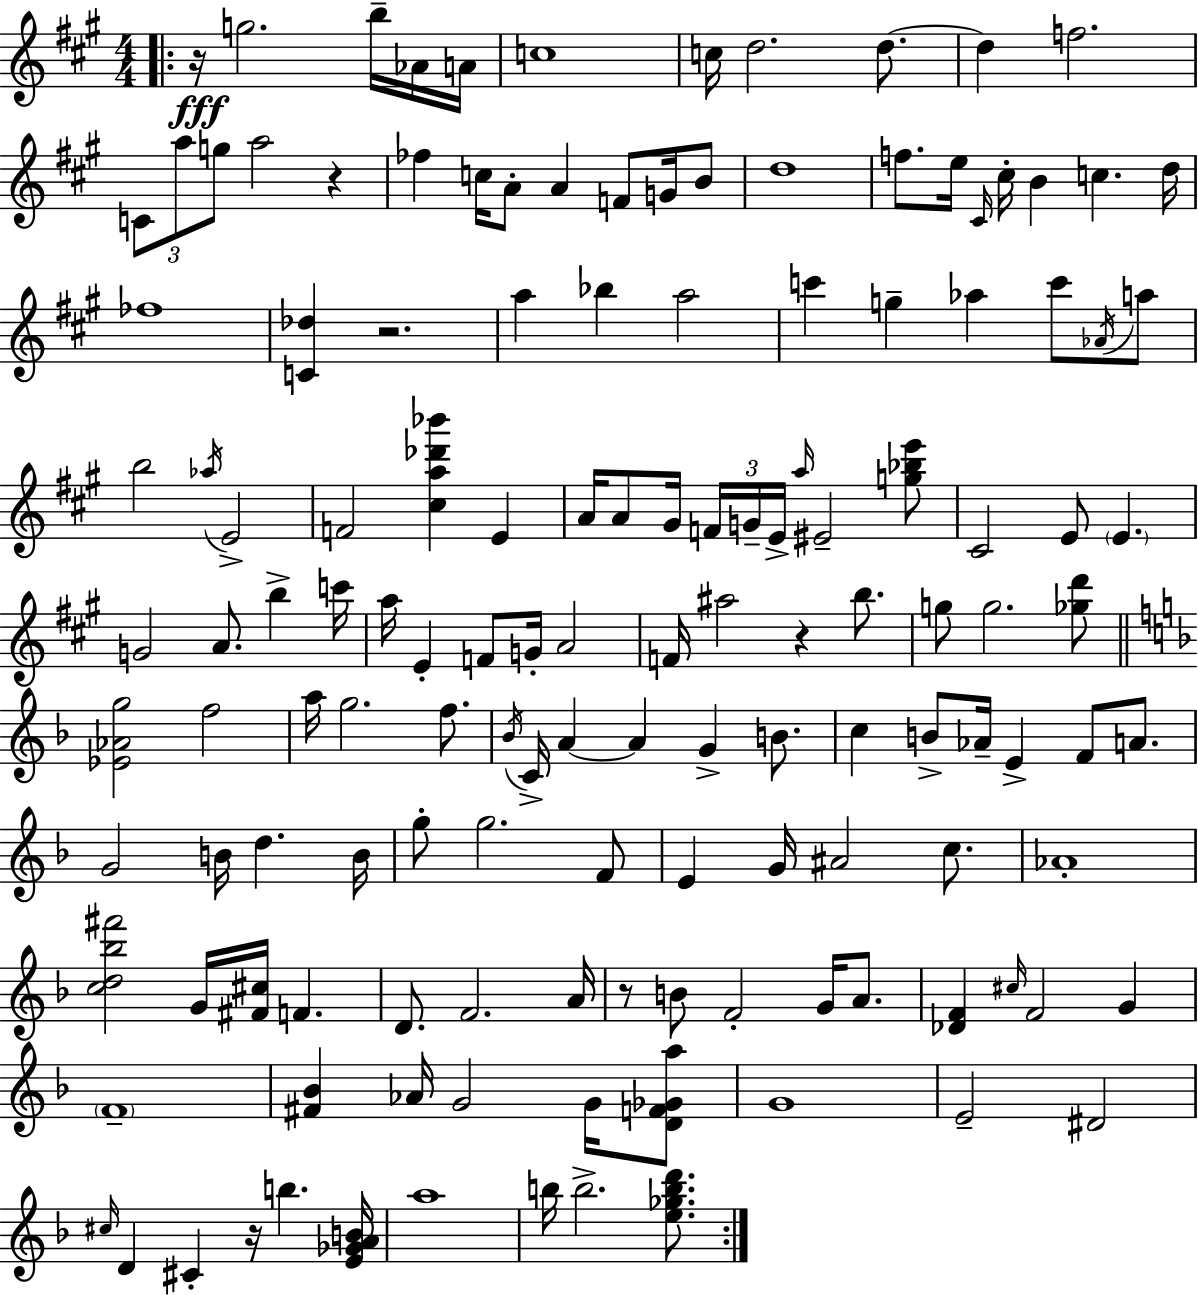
R/s G5/h. B5/s Ab4/s A4/s C5/w C5/s D5/h. D5/e. D5/q F5/h. 3(C4/e A5/e G5/e) A5/h R/q Fb5/q C5/s A4/e A4/q F4/e G4/s B4/e D5/w F5/e. E5/s {C#4/s} C#5/s B4/q C5/q. D5/s Fb5/w [C4,Db5]/q R/h. A5/q Bb5/q A5/h C6/q G5/q Ab5/q C6/e {Ab4/s} A5/e B5/h {Ab5/s} E4/h F4/h [C#5,A5,Db6,Bb6]/q E4/q A4/s A4/e G#4/s 3(F4/s G4/s E4/s) {A5/s} E#4/h [G5,Bb5,E6]/e C#4/h E4/e E4/q. G4/h A4/e. B5/q C6/s A5/s E4/q F4/e G4/s A4/h F4/s A#5/h R/q B5/e. G5/e G5/h. [Gb5,D6]/e [Eb4,Ab4,G5]/h F5/h A5/s G5/h. F5/e. {Bb4/s} C4/s A4/q A4/q G4/q B4/e. C5/q B4/e Ab4/s E4/q F4/e A4/e. G4/h B4/s D5/q. B4/s G5/e G5/h. F4/e E4/q G4/s A#4/h C5/e. Ab4/w [C5,D5,Bb5,F#6]/h G4/s [F#4,C#5]/s F4/q. D4/e. F4/h. A4/s R/e B4/e F4/h G4/s A4/e. [Db4,F4]/q {C#5/s} F4/h G4/q F4/w [F#4,Bb4]/q Ab4/s G4/h G4/s [D4,F4,Gb4,A5]/e G4/w E4/h D#4/h {C#5/s} D4/q C#4/q R/s B5/q. [E4,Gb4,A4,B4]/s A5/w B5/s B5/h. [E5,Gb5,B5,D6]/e.